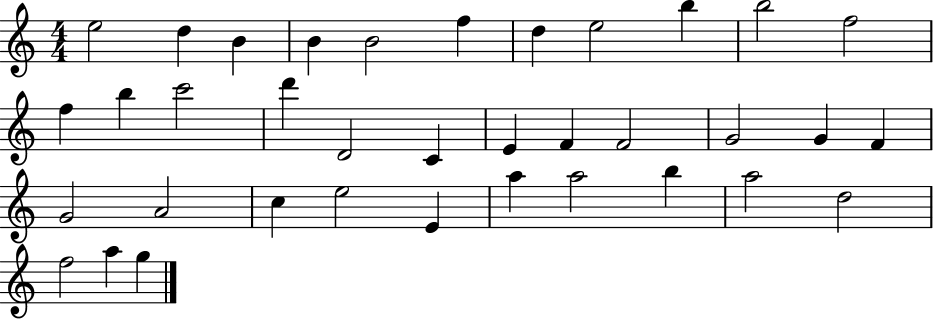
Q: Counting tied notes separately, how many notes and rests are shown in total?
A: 36